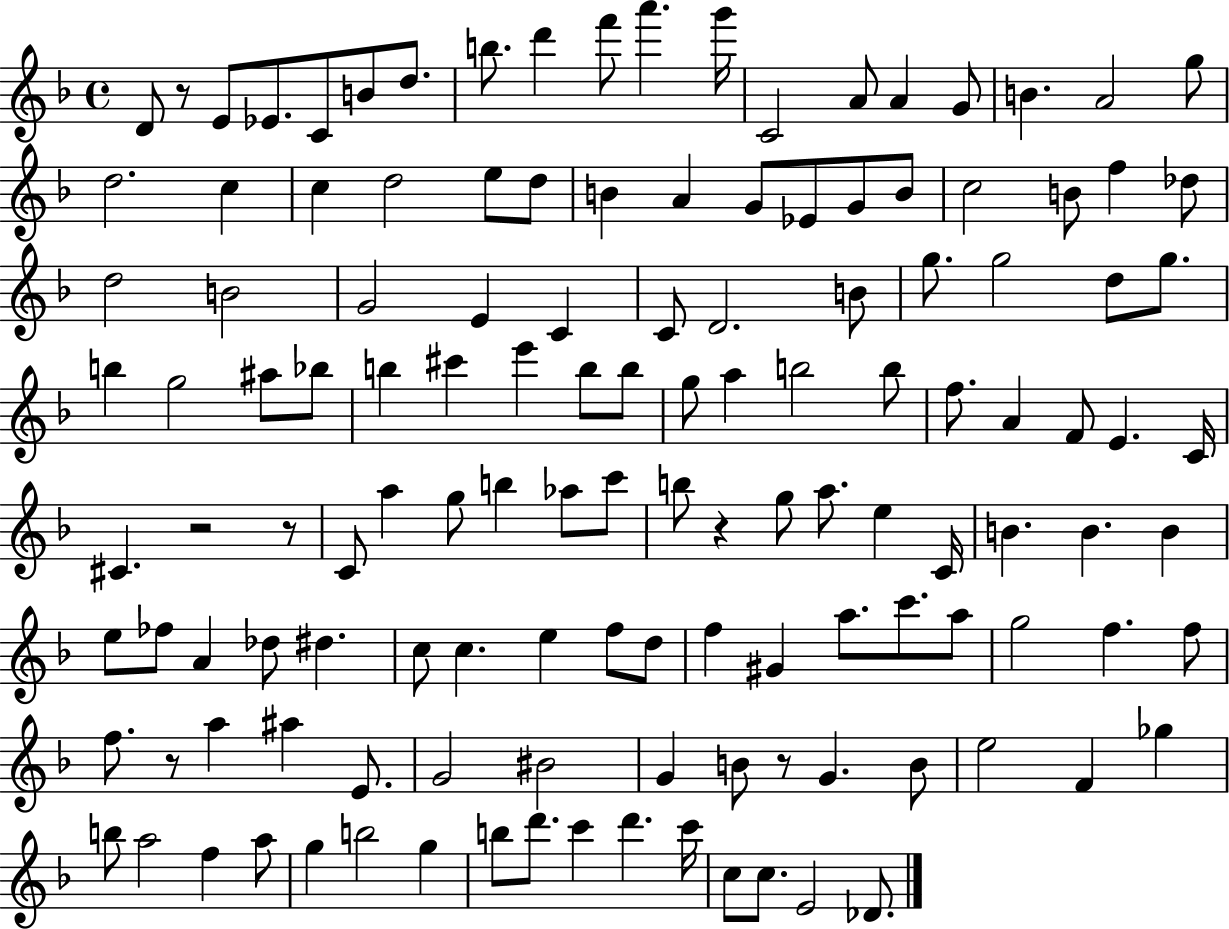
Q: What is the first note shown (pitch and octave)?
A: D4